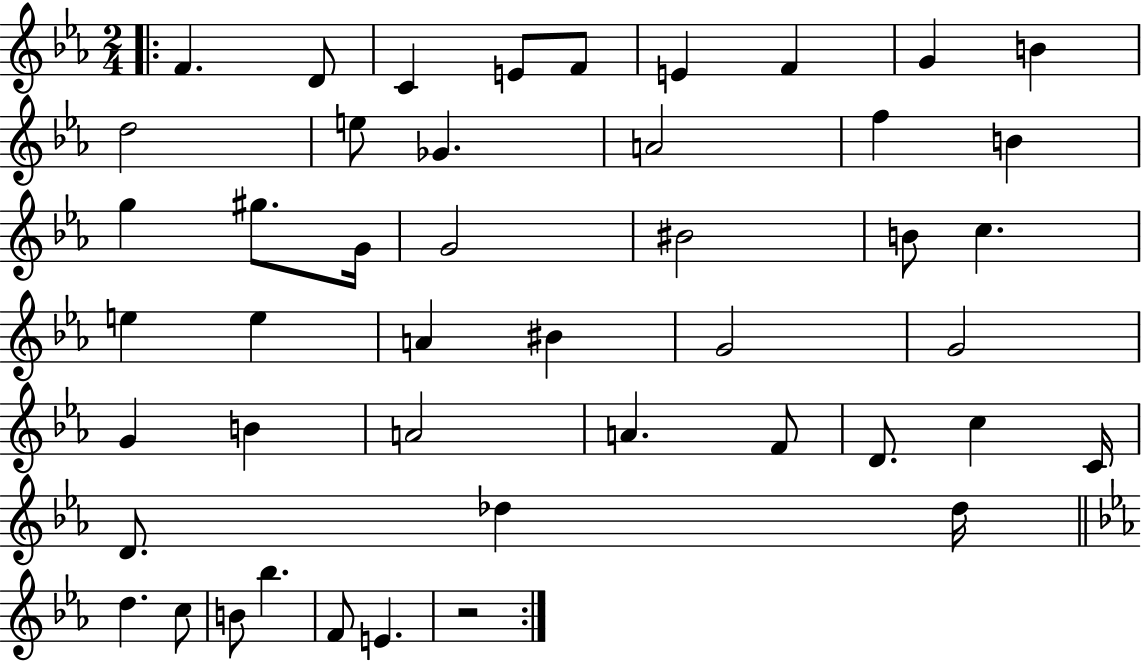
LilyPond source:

{
  \clef treble
  \numericTimeSignature
  \time 2/4
  \key ees \major
  \repeat volta 2 { \bar ".|:" f'4. d'8 | c'4 e'8 f'8 | e'4 f'4 | g'4 b'4 | \break d''2 | e''8 ges'4. | a'2 | f''4 b'4 | \break g''4 gis''8. g'16 | g'2 | bis'2 | b'8 c''4. | \break e''4 e''4 | a'4 bis'4 | g'2 | g'2 | \break g'4 b'4 | a'2 | a'4. f'8 | d'8. c''4 c'16 | \break d'8. des''4 des''16 | \bar "||" \break \key c \minor d''4. c''8 | b'8 bes''4. | f'8 e'4. | r2 | \break }
}